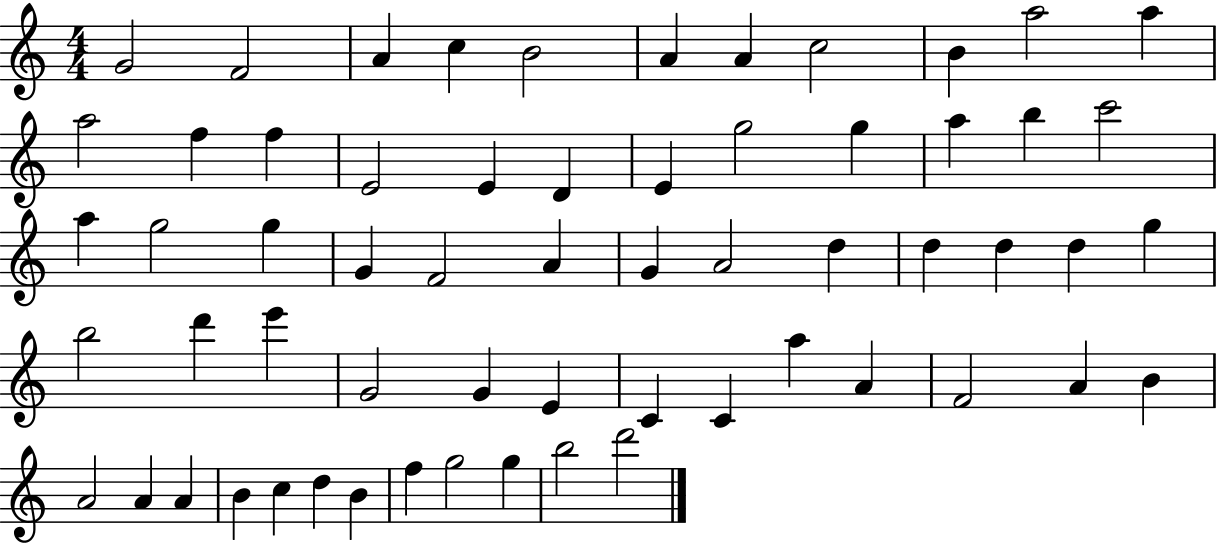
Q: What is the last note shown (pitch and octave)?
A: D6